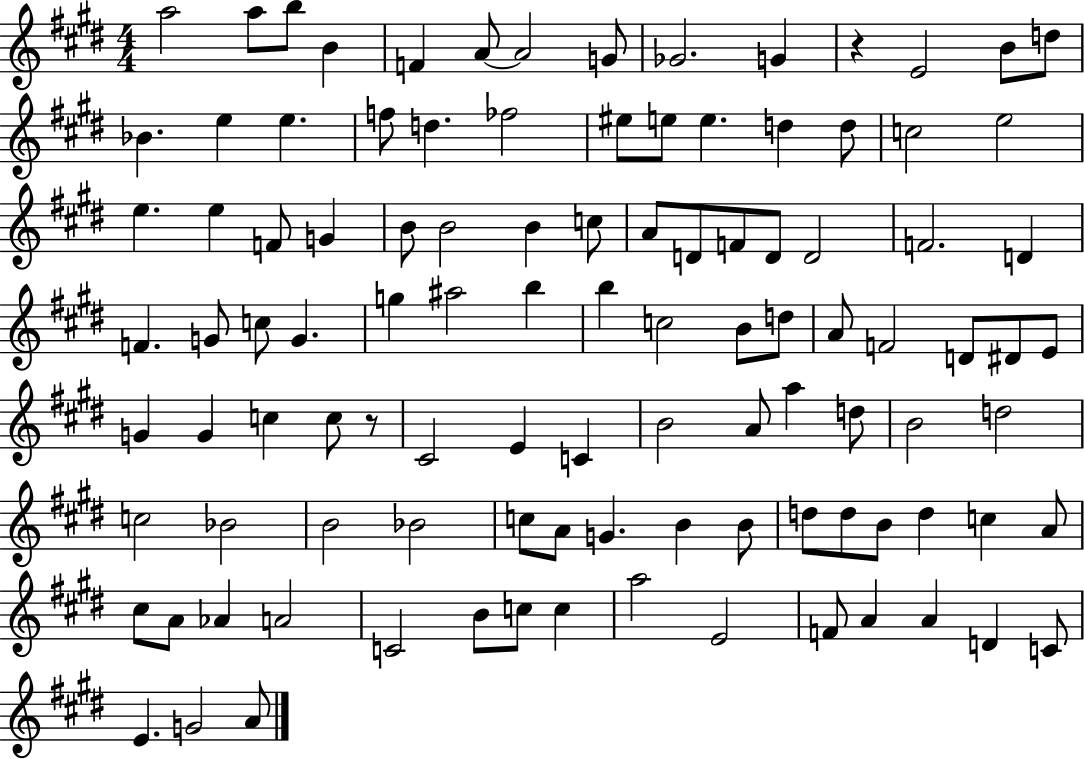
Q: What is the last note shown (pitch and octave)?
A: A4